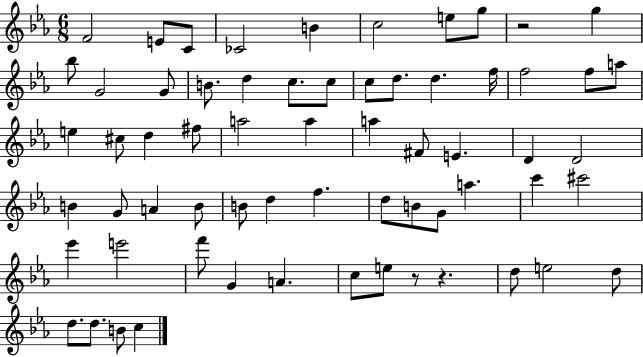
X:1
T:
M:6/8
L:1/8
K:Eb
F4 =E C | _C4 =B2 | c4 =e g | z4 g2 |
b G4 G | =B3/2 d2 c3/2 c | c d3/2 d3 f/2 | f4 f =a |
=e2 ^c d2 ^f | =a4 =a2 | =a2 ^F =E3 | D2 D4 |
=B2 G =A2 =B | =B d2 f3 | d =B G =a3 | c'2 ^c'4 |
e'2 =e'4 | f' G2 =A3 | c =e z z3 | d =e4 d |
d3/2 d3/2 =B c2 |]